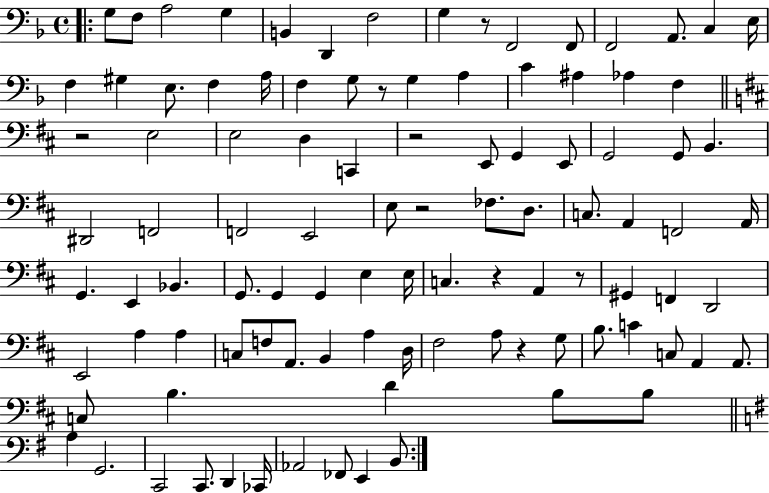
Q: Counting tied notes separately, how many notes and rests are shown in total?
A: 101